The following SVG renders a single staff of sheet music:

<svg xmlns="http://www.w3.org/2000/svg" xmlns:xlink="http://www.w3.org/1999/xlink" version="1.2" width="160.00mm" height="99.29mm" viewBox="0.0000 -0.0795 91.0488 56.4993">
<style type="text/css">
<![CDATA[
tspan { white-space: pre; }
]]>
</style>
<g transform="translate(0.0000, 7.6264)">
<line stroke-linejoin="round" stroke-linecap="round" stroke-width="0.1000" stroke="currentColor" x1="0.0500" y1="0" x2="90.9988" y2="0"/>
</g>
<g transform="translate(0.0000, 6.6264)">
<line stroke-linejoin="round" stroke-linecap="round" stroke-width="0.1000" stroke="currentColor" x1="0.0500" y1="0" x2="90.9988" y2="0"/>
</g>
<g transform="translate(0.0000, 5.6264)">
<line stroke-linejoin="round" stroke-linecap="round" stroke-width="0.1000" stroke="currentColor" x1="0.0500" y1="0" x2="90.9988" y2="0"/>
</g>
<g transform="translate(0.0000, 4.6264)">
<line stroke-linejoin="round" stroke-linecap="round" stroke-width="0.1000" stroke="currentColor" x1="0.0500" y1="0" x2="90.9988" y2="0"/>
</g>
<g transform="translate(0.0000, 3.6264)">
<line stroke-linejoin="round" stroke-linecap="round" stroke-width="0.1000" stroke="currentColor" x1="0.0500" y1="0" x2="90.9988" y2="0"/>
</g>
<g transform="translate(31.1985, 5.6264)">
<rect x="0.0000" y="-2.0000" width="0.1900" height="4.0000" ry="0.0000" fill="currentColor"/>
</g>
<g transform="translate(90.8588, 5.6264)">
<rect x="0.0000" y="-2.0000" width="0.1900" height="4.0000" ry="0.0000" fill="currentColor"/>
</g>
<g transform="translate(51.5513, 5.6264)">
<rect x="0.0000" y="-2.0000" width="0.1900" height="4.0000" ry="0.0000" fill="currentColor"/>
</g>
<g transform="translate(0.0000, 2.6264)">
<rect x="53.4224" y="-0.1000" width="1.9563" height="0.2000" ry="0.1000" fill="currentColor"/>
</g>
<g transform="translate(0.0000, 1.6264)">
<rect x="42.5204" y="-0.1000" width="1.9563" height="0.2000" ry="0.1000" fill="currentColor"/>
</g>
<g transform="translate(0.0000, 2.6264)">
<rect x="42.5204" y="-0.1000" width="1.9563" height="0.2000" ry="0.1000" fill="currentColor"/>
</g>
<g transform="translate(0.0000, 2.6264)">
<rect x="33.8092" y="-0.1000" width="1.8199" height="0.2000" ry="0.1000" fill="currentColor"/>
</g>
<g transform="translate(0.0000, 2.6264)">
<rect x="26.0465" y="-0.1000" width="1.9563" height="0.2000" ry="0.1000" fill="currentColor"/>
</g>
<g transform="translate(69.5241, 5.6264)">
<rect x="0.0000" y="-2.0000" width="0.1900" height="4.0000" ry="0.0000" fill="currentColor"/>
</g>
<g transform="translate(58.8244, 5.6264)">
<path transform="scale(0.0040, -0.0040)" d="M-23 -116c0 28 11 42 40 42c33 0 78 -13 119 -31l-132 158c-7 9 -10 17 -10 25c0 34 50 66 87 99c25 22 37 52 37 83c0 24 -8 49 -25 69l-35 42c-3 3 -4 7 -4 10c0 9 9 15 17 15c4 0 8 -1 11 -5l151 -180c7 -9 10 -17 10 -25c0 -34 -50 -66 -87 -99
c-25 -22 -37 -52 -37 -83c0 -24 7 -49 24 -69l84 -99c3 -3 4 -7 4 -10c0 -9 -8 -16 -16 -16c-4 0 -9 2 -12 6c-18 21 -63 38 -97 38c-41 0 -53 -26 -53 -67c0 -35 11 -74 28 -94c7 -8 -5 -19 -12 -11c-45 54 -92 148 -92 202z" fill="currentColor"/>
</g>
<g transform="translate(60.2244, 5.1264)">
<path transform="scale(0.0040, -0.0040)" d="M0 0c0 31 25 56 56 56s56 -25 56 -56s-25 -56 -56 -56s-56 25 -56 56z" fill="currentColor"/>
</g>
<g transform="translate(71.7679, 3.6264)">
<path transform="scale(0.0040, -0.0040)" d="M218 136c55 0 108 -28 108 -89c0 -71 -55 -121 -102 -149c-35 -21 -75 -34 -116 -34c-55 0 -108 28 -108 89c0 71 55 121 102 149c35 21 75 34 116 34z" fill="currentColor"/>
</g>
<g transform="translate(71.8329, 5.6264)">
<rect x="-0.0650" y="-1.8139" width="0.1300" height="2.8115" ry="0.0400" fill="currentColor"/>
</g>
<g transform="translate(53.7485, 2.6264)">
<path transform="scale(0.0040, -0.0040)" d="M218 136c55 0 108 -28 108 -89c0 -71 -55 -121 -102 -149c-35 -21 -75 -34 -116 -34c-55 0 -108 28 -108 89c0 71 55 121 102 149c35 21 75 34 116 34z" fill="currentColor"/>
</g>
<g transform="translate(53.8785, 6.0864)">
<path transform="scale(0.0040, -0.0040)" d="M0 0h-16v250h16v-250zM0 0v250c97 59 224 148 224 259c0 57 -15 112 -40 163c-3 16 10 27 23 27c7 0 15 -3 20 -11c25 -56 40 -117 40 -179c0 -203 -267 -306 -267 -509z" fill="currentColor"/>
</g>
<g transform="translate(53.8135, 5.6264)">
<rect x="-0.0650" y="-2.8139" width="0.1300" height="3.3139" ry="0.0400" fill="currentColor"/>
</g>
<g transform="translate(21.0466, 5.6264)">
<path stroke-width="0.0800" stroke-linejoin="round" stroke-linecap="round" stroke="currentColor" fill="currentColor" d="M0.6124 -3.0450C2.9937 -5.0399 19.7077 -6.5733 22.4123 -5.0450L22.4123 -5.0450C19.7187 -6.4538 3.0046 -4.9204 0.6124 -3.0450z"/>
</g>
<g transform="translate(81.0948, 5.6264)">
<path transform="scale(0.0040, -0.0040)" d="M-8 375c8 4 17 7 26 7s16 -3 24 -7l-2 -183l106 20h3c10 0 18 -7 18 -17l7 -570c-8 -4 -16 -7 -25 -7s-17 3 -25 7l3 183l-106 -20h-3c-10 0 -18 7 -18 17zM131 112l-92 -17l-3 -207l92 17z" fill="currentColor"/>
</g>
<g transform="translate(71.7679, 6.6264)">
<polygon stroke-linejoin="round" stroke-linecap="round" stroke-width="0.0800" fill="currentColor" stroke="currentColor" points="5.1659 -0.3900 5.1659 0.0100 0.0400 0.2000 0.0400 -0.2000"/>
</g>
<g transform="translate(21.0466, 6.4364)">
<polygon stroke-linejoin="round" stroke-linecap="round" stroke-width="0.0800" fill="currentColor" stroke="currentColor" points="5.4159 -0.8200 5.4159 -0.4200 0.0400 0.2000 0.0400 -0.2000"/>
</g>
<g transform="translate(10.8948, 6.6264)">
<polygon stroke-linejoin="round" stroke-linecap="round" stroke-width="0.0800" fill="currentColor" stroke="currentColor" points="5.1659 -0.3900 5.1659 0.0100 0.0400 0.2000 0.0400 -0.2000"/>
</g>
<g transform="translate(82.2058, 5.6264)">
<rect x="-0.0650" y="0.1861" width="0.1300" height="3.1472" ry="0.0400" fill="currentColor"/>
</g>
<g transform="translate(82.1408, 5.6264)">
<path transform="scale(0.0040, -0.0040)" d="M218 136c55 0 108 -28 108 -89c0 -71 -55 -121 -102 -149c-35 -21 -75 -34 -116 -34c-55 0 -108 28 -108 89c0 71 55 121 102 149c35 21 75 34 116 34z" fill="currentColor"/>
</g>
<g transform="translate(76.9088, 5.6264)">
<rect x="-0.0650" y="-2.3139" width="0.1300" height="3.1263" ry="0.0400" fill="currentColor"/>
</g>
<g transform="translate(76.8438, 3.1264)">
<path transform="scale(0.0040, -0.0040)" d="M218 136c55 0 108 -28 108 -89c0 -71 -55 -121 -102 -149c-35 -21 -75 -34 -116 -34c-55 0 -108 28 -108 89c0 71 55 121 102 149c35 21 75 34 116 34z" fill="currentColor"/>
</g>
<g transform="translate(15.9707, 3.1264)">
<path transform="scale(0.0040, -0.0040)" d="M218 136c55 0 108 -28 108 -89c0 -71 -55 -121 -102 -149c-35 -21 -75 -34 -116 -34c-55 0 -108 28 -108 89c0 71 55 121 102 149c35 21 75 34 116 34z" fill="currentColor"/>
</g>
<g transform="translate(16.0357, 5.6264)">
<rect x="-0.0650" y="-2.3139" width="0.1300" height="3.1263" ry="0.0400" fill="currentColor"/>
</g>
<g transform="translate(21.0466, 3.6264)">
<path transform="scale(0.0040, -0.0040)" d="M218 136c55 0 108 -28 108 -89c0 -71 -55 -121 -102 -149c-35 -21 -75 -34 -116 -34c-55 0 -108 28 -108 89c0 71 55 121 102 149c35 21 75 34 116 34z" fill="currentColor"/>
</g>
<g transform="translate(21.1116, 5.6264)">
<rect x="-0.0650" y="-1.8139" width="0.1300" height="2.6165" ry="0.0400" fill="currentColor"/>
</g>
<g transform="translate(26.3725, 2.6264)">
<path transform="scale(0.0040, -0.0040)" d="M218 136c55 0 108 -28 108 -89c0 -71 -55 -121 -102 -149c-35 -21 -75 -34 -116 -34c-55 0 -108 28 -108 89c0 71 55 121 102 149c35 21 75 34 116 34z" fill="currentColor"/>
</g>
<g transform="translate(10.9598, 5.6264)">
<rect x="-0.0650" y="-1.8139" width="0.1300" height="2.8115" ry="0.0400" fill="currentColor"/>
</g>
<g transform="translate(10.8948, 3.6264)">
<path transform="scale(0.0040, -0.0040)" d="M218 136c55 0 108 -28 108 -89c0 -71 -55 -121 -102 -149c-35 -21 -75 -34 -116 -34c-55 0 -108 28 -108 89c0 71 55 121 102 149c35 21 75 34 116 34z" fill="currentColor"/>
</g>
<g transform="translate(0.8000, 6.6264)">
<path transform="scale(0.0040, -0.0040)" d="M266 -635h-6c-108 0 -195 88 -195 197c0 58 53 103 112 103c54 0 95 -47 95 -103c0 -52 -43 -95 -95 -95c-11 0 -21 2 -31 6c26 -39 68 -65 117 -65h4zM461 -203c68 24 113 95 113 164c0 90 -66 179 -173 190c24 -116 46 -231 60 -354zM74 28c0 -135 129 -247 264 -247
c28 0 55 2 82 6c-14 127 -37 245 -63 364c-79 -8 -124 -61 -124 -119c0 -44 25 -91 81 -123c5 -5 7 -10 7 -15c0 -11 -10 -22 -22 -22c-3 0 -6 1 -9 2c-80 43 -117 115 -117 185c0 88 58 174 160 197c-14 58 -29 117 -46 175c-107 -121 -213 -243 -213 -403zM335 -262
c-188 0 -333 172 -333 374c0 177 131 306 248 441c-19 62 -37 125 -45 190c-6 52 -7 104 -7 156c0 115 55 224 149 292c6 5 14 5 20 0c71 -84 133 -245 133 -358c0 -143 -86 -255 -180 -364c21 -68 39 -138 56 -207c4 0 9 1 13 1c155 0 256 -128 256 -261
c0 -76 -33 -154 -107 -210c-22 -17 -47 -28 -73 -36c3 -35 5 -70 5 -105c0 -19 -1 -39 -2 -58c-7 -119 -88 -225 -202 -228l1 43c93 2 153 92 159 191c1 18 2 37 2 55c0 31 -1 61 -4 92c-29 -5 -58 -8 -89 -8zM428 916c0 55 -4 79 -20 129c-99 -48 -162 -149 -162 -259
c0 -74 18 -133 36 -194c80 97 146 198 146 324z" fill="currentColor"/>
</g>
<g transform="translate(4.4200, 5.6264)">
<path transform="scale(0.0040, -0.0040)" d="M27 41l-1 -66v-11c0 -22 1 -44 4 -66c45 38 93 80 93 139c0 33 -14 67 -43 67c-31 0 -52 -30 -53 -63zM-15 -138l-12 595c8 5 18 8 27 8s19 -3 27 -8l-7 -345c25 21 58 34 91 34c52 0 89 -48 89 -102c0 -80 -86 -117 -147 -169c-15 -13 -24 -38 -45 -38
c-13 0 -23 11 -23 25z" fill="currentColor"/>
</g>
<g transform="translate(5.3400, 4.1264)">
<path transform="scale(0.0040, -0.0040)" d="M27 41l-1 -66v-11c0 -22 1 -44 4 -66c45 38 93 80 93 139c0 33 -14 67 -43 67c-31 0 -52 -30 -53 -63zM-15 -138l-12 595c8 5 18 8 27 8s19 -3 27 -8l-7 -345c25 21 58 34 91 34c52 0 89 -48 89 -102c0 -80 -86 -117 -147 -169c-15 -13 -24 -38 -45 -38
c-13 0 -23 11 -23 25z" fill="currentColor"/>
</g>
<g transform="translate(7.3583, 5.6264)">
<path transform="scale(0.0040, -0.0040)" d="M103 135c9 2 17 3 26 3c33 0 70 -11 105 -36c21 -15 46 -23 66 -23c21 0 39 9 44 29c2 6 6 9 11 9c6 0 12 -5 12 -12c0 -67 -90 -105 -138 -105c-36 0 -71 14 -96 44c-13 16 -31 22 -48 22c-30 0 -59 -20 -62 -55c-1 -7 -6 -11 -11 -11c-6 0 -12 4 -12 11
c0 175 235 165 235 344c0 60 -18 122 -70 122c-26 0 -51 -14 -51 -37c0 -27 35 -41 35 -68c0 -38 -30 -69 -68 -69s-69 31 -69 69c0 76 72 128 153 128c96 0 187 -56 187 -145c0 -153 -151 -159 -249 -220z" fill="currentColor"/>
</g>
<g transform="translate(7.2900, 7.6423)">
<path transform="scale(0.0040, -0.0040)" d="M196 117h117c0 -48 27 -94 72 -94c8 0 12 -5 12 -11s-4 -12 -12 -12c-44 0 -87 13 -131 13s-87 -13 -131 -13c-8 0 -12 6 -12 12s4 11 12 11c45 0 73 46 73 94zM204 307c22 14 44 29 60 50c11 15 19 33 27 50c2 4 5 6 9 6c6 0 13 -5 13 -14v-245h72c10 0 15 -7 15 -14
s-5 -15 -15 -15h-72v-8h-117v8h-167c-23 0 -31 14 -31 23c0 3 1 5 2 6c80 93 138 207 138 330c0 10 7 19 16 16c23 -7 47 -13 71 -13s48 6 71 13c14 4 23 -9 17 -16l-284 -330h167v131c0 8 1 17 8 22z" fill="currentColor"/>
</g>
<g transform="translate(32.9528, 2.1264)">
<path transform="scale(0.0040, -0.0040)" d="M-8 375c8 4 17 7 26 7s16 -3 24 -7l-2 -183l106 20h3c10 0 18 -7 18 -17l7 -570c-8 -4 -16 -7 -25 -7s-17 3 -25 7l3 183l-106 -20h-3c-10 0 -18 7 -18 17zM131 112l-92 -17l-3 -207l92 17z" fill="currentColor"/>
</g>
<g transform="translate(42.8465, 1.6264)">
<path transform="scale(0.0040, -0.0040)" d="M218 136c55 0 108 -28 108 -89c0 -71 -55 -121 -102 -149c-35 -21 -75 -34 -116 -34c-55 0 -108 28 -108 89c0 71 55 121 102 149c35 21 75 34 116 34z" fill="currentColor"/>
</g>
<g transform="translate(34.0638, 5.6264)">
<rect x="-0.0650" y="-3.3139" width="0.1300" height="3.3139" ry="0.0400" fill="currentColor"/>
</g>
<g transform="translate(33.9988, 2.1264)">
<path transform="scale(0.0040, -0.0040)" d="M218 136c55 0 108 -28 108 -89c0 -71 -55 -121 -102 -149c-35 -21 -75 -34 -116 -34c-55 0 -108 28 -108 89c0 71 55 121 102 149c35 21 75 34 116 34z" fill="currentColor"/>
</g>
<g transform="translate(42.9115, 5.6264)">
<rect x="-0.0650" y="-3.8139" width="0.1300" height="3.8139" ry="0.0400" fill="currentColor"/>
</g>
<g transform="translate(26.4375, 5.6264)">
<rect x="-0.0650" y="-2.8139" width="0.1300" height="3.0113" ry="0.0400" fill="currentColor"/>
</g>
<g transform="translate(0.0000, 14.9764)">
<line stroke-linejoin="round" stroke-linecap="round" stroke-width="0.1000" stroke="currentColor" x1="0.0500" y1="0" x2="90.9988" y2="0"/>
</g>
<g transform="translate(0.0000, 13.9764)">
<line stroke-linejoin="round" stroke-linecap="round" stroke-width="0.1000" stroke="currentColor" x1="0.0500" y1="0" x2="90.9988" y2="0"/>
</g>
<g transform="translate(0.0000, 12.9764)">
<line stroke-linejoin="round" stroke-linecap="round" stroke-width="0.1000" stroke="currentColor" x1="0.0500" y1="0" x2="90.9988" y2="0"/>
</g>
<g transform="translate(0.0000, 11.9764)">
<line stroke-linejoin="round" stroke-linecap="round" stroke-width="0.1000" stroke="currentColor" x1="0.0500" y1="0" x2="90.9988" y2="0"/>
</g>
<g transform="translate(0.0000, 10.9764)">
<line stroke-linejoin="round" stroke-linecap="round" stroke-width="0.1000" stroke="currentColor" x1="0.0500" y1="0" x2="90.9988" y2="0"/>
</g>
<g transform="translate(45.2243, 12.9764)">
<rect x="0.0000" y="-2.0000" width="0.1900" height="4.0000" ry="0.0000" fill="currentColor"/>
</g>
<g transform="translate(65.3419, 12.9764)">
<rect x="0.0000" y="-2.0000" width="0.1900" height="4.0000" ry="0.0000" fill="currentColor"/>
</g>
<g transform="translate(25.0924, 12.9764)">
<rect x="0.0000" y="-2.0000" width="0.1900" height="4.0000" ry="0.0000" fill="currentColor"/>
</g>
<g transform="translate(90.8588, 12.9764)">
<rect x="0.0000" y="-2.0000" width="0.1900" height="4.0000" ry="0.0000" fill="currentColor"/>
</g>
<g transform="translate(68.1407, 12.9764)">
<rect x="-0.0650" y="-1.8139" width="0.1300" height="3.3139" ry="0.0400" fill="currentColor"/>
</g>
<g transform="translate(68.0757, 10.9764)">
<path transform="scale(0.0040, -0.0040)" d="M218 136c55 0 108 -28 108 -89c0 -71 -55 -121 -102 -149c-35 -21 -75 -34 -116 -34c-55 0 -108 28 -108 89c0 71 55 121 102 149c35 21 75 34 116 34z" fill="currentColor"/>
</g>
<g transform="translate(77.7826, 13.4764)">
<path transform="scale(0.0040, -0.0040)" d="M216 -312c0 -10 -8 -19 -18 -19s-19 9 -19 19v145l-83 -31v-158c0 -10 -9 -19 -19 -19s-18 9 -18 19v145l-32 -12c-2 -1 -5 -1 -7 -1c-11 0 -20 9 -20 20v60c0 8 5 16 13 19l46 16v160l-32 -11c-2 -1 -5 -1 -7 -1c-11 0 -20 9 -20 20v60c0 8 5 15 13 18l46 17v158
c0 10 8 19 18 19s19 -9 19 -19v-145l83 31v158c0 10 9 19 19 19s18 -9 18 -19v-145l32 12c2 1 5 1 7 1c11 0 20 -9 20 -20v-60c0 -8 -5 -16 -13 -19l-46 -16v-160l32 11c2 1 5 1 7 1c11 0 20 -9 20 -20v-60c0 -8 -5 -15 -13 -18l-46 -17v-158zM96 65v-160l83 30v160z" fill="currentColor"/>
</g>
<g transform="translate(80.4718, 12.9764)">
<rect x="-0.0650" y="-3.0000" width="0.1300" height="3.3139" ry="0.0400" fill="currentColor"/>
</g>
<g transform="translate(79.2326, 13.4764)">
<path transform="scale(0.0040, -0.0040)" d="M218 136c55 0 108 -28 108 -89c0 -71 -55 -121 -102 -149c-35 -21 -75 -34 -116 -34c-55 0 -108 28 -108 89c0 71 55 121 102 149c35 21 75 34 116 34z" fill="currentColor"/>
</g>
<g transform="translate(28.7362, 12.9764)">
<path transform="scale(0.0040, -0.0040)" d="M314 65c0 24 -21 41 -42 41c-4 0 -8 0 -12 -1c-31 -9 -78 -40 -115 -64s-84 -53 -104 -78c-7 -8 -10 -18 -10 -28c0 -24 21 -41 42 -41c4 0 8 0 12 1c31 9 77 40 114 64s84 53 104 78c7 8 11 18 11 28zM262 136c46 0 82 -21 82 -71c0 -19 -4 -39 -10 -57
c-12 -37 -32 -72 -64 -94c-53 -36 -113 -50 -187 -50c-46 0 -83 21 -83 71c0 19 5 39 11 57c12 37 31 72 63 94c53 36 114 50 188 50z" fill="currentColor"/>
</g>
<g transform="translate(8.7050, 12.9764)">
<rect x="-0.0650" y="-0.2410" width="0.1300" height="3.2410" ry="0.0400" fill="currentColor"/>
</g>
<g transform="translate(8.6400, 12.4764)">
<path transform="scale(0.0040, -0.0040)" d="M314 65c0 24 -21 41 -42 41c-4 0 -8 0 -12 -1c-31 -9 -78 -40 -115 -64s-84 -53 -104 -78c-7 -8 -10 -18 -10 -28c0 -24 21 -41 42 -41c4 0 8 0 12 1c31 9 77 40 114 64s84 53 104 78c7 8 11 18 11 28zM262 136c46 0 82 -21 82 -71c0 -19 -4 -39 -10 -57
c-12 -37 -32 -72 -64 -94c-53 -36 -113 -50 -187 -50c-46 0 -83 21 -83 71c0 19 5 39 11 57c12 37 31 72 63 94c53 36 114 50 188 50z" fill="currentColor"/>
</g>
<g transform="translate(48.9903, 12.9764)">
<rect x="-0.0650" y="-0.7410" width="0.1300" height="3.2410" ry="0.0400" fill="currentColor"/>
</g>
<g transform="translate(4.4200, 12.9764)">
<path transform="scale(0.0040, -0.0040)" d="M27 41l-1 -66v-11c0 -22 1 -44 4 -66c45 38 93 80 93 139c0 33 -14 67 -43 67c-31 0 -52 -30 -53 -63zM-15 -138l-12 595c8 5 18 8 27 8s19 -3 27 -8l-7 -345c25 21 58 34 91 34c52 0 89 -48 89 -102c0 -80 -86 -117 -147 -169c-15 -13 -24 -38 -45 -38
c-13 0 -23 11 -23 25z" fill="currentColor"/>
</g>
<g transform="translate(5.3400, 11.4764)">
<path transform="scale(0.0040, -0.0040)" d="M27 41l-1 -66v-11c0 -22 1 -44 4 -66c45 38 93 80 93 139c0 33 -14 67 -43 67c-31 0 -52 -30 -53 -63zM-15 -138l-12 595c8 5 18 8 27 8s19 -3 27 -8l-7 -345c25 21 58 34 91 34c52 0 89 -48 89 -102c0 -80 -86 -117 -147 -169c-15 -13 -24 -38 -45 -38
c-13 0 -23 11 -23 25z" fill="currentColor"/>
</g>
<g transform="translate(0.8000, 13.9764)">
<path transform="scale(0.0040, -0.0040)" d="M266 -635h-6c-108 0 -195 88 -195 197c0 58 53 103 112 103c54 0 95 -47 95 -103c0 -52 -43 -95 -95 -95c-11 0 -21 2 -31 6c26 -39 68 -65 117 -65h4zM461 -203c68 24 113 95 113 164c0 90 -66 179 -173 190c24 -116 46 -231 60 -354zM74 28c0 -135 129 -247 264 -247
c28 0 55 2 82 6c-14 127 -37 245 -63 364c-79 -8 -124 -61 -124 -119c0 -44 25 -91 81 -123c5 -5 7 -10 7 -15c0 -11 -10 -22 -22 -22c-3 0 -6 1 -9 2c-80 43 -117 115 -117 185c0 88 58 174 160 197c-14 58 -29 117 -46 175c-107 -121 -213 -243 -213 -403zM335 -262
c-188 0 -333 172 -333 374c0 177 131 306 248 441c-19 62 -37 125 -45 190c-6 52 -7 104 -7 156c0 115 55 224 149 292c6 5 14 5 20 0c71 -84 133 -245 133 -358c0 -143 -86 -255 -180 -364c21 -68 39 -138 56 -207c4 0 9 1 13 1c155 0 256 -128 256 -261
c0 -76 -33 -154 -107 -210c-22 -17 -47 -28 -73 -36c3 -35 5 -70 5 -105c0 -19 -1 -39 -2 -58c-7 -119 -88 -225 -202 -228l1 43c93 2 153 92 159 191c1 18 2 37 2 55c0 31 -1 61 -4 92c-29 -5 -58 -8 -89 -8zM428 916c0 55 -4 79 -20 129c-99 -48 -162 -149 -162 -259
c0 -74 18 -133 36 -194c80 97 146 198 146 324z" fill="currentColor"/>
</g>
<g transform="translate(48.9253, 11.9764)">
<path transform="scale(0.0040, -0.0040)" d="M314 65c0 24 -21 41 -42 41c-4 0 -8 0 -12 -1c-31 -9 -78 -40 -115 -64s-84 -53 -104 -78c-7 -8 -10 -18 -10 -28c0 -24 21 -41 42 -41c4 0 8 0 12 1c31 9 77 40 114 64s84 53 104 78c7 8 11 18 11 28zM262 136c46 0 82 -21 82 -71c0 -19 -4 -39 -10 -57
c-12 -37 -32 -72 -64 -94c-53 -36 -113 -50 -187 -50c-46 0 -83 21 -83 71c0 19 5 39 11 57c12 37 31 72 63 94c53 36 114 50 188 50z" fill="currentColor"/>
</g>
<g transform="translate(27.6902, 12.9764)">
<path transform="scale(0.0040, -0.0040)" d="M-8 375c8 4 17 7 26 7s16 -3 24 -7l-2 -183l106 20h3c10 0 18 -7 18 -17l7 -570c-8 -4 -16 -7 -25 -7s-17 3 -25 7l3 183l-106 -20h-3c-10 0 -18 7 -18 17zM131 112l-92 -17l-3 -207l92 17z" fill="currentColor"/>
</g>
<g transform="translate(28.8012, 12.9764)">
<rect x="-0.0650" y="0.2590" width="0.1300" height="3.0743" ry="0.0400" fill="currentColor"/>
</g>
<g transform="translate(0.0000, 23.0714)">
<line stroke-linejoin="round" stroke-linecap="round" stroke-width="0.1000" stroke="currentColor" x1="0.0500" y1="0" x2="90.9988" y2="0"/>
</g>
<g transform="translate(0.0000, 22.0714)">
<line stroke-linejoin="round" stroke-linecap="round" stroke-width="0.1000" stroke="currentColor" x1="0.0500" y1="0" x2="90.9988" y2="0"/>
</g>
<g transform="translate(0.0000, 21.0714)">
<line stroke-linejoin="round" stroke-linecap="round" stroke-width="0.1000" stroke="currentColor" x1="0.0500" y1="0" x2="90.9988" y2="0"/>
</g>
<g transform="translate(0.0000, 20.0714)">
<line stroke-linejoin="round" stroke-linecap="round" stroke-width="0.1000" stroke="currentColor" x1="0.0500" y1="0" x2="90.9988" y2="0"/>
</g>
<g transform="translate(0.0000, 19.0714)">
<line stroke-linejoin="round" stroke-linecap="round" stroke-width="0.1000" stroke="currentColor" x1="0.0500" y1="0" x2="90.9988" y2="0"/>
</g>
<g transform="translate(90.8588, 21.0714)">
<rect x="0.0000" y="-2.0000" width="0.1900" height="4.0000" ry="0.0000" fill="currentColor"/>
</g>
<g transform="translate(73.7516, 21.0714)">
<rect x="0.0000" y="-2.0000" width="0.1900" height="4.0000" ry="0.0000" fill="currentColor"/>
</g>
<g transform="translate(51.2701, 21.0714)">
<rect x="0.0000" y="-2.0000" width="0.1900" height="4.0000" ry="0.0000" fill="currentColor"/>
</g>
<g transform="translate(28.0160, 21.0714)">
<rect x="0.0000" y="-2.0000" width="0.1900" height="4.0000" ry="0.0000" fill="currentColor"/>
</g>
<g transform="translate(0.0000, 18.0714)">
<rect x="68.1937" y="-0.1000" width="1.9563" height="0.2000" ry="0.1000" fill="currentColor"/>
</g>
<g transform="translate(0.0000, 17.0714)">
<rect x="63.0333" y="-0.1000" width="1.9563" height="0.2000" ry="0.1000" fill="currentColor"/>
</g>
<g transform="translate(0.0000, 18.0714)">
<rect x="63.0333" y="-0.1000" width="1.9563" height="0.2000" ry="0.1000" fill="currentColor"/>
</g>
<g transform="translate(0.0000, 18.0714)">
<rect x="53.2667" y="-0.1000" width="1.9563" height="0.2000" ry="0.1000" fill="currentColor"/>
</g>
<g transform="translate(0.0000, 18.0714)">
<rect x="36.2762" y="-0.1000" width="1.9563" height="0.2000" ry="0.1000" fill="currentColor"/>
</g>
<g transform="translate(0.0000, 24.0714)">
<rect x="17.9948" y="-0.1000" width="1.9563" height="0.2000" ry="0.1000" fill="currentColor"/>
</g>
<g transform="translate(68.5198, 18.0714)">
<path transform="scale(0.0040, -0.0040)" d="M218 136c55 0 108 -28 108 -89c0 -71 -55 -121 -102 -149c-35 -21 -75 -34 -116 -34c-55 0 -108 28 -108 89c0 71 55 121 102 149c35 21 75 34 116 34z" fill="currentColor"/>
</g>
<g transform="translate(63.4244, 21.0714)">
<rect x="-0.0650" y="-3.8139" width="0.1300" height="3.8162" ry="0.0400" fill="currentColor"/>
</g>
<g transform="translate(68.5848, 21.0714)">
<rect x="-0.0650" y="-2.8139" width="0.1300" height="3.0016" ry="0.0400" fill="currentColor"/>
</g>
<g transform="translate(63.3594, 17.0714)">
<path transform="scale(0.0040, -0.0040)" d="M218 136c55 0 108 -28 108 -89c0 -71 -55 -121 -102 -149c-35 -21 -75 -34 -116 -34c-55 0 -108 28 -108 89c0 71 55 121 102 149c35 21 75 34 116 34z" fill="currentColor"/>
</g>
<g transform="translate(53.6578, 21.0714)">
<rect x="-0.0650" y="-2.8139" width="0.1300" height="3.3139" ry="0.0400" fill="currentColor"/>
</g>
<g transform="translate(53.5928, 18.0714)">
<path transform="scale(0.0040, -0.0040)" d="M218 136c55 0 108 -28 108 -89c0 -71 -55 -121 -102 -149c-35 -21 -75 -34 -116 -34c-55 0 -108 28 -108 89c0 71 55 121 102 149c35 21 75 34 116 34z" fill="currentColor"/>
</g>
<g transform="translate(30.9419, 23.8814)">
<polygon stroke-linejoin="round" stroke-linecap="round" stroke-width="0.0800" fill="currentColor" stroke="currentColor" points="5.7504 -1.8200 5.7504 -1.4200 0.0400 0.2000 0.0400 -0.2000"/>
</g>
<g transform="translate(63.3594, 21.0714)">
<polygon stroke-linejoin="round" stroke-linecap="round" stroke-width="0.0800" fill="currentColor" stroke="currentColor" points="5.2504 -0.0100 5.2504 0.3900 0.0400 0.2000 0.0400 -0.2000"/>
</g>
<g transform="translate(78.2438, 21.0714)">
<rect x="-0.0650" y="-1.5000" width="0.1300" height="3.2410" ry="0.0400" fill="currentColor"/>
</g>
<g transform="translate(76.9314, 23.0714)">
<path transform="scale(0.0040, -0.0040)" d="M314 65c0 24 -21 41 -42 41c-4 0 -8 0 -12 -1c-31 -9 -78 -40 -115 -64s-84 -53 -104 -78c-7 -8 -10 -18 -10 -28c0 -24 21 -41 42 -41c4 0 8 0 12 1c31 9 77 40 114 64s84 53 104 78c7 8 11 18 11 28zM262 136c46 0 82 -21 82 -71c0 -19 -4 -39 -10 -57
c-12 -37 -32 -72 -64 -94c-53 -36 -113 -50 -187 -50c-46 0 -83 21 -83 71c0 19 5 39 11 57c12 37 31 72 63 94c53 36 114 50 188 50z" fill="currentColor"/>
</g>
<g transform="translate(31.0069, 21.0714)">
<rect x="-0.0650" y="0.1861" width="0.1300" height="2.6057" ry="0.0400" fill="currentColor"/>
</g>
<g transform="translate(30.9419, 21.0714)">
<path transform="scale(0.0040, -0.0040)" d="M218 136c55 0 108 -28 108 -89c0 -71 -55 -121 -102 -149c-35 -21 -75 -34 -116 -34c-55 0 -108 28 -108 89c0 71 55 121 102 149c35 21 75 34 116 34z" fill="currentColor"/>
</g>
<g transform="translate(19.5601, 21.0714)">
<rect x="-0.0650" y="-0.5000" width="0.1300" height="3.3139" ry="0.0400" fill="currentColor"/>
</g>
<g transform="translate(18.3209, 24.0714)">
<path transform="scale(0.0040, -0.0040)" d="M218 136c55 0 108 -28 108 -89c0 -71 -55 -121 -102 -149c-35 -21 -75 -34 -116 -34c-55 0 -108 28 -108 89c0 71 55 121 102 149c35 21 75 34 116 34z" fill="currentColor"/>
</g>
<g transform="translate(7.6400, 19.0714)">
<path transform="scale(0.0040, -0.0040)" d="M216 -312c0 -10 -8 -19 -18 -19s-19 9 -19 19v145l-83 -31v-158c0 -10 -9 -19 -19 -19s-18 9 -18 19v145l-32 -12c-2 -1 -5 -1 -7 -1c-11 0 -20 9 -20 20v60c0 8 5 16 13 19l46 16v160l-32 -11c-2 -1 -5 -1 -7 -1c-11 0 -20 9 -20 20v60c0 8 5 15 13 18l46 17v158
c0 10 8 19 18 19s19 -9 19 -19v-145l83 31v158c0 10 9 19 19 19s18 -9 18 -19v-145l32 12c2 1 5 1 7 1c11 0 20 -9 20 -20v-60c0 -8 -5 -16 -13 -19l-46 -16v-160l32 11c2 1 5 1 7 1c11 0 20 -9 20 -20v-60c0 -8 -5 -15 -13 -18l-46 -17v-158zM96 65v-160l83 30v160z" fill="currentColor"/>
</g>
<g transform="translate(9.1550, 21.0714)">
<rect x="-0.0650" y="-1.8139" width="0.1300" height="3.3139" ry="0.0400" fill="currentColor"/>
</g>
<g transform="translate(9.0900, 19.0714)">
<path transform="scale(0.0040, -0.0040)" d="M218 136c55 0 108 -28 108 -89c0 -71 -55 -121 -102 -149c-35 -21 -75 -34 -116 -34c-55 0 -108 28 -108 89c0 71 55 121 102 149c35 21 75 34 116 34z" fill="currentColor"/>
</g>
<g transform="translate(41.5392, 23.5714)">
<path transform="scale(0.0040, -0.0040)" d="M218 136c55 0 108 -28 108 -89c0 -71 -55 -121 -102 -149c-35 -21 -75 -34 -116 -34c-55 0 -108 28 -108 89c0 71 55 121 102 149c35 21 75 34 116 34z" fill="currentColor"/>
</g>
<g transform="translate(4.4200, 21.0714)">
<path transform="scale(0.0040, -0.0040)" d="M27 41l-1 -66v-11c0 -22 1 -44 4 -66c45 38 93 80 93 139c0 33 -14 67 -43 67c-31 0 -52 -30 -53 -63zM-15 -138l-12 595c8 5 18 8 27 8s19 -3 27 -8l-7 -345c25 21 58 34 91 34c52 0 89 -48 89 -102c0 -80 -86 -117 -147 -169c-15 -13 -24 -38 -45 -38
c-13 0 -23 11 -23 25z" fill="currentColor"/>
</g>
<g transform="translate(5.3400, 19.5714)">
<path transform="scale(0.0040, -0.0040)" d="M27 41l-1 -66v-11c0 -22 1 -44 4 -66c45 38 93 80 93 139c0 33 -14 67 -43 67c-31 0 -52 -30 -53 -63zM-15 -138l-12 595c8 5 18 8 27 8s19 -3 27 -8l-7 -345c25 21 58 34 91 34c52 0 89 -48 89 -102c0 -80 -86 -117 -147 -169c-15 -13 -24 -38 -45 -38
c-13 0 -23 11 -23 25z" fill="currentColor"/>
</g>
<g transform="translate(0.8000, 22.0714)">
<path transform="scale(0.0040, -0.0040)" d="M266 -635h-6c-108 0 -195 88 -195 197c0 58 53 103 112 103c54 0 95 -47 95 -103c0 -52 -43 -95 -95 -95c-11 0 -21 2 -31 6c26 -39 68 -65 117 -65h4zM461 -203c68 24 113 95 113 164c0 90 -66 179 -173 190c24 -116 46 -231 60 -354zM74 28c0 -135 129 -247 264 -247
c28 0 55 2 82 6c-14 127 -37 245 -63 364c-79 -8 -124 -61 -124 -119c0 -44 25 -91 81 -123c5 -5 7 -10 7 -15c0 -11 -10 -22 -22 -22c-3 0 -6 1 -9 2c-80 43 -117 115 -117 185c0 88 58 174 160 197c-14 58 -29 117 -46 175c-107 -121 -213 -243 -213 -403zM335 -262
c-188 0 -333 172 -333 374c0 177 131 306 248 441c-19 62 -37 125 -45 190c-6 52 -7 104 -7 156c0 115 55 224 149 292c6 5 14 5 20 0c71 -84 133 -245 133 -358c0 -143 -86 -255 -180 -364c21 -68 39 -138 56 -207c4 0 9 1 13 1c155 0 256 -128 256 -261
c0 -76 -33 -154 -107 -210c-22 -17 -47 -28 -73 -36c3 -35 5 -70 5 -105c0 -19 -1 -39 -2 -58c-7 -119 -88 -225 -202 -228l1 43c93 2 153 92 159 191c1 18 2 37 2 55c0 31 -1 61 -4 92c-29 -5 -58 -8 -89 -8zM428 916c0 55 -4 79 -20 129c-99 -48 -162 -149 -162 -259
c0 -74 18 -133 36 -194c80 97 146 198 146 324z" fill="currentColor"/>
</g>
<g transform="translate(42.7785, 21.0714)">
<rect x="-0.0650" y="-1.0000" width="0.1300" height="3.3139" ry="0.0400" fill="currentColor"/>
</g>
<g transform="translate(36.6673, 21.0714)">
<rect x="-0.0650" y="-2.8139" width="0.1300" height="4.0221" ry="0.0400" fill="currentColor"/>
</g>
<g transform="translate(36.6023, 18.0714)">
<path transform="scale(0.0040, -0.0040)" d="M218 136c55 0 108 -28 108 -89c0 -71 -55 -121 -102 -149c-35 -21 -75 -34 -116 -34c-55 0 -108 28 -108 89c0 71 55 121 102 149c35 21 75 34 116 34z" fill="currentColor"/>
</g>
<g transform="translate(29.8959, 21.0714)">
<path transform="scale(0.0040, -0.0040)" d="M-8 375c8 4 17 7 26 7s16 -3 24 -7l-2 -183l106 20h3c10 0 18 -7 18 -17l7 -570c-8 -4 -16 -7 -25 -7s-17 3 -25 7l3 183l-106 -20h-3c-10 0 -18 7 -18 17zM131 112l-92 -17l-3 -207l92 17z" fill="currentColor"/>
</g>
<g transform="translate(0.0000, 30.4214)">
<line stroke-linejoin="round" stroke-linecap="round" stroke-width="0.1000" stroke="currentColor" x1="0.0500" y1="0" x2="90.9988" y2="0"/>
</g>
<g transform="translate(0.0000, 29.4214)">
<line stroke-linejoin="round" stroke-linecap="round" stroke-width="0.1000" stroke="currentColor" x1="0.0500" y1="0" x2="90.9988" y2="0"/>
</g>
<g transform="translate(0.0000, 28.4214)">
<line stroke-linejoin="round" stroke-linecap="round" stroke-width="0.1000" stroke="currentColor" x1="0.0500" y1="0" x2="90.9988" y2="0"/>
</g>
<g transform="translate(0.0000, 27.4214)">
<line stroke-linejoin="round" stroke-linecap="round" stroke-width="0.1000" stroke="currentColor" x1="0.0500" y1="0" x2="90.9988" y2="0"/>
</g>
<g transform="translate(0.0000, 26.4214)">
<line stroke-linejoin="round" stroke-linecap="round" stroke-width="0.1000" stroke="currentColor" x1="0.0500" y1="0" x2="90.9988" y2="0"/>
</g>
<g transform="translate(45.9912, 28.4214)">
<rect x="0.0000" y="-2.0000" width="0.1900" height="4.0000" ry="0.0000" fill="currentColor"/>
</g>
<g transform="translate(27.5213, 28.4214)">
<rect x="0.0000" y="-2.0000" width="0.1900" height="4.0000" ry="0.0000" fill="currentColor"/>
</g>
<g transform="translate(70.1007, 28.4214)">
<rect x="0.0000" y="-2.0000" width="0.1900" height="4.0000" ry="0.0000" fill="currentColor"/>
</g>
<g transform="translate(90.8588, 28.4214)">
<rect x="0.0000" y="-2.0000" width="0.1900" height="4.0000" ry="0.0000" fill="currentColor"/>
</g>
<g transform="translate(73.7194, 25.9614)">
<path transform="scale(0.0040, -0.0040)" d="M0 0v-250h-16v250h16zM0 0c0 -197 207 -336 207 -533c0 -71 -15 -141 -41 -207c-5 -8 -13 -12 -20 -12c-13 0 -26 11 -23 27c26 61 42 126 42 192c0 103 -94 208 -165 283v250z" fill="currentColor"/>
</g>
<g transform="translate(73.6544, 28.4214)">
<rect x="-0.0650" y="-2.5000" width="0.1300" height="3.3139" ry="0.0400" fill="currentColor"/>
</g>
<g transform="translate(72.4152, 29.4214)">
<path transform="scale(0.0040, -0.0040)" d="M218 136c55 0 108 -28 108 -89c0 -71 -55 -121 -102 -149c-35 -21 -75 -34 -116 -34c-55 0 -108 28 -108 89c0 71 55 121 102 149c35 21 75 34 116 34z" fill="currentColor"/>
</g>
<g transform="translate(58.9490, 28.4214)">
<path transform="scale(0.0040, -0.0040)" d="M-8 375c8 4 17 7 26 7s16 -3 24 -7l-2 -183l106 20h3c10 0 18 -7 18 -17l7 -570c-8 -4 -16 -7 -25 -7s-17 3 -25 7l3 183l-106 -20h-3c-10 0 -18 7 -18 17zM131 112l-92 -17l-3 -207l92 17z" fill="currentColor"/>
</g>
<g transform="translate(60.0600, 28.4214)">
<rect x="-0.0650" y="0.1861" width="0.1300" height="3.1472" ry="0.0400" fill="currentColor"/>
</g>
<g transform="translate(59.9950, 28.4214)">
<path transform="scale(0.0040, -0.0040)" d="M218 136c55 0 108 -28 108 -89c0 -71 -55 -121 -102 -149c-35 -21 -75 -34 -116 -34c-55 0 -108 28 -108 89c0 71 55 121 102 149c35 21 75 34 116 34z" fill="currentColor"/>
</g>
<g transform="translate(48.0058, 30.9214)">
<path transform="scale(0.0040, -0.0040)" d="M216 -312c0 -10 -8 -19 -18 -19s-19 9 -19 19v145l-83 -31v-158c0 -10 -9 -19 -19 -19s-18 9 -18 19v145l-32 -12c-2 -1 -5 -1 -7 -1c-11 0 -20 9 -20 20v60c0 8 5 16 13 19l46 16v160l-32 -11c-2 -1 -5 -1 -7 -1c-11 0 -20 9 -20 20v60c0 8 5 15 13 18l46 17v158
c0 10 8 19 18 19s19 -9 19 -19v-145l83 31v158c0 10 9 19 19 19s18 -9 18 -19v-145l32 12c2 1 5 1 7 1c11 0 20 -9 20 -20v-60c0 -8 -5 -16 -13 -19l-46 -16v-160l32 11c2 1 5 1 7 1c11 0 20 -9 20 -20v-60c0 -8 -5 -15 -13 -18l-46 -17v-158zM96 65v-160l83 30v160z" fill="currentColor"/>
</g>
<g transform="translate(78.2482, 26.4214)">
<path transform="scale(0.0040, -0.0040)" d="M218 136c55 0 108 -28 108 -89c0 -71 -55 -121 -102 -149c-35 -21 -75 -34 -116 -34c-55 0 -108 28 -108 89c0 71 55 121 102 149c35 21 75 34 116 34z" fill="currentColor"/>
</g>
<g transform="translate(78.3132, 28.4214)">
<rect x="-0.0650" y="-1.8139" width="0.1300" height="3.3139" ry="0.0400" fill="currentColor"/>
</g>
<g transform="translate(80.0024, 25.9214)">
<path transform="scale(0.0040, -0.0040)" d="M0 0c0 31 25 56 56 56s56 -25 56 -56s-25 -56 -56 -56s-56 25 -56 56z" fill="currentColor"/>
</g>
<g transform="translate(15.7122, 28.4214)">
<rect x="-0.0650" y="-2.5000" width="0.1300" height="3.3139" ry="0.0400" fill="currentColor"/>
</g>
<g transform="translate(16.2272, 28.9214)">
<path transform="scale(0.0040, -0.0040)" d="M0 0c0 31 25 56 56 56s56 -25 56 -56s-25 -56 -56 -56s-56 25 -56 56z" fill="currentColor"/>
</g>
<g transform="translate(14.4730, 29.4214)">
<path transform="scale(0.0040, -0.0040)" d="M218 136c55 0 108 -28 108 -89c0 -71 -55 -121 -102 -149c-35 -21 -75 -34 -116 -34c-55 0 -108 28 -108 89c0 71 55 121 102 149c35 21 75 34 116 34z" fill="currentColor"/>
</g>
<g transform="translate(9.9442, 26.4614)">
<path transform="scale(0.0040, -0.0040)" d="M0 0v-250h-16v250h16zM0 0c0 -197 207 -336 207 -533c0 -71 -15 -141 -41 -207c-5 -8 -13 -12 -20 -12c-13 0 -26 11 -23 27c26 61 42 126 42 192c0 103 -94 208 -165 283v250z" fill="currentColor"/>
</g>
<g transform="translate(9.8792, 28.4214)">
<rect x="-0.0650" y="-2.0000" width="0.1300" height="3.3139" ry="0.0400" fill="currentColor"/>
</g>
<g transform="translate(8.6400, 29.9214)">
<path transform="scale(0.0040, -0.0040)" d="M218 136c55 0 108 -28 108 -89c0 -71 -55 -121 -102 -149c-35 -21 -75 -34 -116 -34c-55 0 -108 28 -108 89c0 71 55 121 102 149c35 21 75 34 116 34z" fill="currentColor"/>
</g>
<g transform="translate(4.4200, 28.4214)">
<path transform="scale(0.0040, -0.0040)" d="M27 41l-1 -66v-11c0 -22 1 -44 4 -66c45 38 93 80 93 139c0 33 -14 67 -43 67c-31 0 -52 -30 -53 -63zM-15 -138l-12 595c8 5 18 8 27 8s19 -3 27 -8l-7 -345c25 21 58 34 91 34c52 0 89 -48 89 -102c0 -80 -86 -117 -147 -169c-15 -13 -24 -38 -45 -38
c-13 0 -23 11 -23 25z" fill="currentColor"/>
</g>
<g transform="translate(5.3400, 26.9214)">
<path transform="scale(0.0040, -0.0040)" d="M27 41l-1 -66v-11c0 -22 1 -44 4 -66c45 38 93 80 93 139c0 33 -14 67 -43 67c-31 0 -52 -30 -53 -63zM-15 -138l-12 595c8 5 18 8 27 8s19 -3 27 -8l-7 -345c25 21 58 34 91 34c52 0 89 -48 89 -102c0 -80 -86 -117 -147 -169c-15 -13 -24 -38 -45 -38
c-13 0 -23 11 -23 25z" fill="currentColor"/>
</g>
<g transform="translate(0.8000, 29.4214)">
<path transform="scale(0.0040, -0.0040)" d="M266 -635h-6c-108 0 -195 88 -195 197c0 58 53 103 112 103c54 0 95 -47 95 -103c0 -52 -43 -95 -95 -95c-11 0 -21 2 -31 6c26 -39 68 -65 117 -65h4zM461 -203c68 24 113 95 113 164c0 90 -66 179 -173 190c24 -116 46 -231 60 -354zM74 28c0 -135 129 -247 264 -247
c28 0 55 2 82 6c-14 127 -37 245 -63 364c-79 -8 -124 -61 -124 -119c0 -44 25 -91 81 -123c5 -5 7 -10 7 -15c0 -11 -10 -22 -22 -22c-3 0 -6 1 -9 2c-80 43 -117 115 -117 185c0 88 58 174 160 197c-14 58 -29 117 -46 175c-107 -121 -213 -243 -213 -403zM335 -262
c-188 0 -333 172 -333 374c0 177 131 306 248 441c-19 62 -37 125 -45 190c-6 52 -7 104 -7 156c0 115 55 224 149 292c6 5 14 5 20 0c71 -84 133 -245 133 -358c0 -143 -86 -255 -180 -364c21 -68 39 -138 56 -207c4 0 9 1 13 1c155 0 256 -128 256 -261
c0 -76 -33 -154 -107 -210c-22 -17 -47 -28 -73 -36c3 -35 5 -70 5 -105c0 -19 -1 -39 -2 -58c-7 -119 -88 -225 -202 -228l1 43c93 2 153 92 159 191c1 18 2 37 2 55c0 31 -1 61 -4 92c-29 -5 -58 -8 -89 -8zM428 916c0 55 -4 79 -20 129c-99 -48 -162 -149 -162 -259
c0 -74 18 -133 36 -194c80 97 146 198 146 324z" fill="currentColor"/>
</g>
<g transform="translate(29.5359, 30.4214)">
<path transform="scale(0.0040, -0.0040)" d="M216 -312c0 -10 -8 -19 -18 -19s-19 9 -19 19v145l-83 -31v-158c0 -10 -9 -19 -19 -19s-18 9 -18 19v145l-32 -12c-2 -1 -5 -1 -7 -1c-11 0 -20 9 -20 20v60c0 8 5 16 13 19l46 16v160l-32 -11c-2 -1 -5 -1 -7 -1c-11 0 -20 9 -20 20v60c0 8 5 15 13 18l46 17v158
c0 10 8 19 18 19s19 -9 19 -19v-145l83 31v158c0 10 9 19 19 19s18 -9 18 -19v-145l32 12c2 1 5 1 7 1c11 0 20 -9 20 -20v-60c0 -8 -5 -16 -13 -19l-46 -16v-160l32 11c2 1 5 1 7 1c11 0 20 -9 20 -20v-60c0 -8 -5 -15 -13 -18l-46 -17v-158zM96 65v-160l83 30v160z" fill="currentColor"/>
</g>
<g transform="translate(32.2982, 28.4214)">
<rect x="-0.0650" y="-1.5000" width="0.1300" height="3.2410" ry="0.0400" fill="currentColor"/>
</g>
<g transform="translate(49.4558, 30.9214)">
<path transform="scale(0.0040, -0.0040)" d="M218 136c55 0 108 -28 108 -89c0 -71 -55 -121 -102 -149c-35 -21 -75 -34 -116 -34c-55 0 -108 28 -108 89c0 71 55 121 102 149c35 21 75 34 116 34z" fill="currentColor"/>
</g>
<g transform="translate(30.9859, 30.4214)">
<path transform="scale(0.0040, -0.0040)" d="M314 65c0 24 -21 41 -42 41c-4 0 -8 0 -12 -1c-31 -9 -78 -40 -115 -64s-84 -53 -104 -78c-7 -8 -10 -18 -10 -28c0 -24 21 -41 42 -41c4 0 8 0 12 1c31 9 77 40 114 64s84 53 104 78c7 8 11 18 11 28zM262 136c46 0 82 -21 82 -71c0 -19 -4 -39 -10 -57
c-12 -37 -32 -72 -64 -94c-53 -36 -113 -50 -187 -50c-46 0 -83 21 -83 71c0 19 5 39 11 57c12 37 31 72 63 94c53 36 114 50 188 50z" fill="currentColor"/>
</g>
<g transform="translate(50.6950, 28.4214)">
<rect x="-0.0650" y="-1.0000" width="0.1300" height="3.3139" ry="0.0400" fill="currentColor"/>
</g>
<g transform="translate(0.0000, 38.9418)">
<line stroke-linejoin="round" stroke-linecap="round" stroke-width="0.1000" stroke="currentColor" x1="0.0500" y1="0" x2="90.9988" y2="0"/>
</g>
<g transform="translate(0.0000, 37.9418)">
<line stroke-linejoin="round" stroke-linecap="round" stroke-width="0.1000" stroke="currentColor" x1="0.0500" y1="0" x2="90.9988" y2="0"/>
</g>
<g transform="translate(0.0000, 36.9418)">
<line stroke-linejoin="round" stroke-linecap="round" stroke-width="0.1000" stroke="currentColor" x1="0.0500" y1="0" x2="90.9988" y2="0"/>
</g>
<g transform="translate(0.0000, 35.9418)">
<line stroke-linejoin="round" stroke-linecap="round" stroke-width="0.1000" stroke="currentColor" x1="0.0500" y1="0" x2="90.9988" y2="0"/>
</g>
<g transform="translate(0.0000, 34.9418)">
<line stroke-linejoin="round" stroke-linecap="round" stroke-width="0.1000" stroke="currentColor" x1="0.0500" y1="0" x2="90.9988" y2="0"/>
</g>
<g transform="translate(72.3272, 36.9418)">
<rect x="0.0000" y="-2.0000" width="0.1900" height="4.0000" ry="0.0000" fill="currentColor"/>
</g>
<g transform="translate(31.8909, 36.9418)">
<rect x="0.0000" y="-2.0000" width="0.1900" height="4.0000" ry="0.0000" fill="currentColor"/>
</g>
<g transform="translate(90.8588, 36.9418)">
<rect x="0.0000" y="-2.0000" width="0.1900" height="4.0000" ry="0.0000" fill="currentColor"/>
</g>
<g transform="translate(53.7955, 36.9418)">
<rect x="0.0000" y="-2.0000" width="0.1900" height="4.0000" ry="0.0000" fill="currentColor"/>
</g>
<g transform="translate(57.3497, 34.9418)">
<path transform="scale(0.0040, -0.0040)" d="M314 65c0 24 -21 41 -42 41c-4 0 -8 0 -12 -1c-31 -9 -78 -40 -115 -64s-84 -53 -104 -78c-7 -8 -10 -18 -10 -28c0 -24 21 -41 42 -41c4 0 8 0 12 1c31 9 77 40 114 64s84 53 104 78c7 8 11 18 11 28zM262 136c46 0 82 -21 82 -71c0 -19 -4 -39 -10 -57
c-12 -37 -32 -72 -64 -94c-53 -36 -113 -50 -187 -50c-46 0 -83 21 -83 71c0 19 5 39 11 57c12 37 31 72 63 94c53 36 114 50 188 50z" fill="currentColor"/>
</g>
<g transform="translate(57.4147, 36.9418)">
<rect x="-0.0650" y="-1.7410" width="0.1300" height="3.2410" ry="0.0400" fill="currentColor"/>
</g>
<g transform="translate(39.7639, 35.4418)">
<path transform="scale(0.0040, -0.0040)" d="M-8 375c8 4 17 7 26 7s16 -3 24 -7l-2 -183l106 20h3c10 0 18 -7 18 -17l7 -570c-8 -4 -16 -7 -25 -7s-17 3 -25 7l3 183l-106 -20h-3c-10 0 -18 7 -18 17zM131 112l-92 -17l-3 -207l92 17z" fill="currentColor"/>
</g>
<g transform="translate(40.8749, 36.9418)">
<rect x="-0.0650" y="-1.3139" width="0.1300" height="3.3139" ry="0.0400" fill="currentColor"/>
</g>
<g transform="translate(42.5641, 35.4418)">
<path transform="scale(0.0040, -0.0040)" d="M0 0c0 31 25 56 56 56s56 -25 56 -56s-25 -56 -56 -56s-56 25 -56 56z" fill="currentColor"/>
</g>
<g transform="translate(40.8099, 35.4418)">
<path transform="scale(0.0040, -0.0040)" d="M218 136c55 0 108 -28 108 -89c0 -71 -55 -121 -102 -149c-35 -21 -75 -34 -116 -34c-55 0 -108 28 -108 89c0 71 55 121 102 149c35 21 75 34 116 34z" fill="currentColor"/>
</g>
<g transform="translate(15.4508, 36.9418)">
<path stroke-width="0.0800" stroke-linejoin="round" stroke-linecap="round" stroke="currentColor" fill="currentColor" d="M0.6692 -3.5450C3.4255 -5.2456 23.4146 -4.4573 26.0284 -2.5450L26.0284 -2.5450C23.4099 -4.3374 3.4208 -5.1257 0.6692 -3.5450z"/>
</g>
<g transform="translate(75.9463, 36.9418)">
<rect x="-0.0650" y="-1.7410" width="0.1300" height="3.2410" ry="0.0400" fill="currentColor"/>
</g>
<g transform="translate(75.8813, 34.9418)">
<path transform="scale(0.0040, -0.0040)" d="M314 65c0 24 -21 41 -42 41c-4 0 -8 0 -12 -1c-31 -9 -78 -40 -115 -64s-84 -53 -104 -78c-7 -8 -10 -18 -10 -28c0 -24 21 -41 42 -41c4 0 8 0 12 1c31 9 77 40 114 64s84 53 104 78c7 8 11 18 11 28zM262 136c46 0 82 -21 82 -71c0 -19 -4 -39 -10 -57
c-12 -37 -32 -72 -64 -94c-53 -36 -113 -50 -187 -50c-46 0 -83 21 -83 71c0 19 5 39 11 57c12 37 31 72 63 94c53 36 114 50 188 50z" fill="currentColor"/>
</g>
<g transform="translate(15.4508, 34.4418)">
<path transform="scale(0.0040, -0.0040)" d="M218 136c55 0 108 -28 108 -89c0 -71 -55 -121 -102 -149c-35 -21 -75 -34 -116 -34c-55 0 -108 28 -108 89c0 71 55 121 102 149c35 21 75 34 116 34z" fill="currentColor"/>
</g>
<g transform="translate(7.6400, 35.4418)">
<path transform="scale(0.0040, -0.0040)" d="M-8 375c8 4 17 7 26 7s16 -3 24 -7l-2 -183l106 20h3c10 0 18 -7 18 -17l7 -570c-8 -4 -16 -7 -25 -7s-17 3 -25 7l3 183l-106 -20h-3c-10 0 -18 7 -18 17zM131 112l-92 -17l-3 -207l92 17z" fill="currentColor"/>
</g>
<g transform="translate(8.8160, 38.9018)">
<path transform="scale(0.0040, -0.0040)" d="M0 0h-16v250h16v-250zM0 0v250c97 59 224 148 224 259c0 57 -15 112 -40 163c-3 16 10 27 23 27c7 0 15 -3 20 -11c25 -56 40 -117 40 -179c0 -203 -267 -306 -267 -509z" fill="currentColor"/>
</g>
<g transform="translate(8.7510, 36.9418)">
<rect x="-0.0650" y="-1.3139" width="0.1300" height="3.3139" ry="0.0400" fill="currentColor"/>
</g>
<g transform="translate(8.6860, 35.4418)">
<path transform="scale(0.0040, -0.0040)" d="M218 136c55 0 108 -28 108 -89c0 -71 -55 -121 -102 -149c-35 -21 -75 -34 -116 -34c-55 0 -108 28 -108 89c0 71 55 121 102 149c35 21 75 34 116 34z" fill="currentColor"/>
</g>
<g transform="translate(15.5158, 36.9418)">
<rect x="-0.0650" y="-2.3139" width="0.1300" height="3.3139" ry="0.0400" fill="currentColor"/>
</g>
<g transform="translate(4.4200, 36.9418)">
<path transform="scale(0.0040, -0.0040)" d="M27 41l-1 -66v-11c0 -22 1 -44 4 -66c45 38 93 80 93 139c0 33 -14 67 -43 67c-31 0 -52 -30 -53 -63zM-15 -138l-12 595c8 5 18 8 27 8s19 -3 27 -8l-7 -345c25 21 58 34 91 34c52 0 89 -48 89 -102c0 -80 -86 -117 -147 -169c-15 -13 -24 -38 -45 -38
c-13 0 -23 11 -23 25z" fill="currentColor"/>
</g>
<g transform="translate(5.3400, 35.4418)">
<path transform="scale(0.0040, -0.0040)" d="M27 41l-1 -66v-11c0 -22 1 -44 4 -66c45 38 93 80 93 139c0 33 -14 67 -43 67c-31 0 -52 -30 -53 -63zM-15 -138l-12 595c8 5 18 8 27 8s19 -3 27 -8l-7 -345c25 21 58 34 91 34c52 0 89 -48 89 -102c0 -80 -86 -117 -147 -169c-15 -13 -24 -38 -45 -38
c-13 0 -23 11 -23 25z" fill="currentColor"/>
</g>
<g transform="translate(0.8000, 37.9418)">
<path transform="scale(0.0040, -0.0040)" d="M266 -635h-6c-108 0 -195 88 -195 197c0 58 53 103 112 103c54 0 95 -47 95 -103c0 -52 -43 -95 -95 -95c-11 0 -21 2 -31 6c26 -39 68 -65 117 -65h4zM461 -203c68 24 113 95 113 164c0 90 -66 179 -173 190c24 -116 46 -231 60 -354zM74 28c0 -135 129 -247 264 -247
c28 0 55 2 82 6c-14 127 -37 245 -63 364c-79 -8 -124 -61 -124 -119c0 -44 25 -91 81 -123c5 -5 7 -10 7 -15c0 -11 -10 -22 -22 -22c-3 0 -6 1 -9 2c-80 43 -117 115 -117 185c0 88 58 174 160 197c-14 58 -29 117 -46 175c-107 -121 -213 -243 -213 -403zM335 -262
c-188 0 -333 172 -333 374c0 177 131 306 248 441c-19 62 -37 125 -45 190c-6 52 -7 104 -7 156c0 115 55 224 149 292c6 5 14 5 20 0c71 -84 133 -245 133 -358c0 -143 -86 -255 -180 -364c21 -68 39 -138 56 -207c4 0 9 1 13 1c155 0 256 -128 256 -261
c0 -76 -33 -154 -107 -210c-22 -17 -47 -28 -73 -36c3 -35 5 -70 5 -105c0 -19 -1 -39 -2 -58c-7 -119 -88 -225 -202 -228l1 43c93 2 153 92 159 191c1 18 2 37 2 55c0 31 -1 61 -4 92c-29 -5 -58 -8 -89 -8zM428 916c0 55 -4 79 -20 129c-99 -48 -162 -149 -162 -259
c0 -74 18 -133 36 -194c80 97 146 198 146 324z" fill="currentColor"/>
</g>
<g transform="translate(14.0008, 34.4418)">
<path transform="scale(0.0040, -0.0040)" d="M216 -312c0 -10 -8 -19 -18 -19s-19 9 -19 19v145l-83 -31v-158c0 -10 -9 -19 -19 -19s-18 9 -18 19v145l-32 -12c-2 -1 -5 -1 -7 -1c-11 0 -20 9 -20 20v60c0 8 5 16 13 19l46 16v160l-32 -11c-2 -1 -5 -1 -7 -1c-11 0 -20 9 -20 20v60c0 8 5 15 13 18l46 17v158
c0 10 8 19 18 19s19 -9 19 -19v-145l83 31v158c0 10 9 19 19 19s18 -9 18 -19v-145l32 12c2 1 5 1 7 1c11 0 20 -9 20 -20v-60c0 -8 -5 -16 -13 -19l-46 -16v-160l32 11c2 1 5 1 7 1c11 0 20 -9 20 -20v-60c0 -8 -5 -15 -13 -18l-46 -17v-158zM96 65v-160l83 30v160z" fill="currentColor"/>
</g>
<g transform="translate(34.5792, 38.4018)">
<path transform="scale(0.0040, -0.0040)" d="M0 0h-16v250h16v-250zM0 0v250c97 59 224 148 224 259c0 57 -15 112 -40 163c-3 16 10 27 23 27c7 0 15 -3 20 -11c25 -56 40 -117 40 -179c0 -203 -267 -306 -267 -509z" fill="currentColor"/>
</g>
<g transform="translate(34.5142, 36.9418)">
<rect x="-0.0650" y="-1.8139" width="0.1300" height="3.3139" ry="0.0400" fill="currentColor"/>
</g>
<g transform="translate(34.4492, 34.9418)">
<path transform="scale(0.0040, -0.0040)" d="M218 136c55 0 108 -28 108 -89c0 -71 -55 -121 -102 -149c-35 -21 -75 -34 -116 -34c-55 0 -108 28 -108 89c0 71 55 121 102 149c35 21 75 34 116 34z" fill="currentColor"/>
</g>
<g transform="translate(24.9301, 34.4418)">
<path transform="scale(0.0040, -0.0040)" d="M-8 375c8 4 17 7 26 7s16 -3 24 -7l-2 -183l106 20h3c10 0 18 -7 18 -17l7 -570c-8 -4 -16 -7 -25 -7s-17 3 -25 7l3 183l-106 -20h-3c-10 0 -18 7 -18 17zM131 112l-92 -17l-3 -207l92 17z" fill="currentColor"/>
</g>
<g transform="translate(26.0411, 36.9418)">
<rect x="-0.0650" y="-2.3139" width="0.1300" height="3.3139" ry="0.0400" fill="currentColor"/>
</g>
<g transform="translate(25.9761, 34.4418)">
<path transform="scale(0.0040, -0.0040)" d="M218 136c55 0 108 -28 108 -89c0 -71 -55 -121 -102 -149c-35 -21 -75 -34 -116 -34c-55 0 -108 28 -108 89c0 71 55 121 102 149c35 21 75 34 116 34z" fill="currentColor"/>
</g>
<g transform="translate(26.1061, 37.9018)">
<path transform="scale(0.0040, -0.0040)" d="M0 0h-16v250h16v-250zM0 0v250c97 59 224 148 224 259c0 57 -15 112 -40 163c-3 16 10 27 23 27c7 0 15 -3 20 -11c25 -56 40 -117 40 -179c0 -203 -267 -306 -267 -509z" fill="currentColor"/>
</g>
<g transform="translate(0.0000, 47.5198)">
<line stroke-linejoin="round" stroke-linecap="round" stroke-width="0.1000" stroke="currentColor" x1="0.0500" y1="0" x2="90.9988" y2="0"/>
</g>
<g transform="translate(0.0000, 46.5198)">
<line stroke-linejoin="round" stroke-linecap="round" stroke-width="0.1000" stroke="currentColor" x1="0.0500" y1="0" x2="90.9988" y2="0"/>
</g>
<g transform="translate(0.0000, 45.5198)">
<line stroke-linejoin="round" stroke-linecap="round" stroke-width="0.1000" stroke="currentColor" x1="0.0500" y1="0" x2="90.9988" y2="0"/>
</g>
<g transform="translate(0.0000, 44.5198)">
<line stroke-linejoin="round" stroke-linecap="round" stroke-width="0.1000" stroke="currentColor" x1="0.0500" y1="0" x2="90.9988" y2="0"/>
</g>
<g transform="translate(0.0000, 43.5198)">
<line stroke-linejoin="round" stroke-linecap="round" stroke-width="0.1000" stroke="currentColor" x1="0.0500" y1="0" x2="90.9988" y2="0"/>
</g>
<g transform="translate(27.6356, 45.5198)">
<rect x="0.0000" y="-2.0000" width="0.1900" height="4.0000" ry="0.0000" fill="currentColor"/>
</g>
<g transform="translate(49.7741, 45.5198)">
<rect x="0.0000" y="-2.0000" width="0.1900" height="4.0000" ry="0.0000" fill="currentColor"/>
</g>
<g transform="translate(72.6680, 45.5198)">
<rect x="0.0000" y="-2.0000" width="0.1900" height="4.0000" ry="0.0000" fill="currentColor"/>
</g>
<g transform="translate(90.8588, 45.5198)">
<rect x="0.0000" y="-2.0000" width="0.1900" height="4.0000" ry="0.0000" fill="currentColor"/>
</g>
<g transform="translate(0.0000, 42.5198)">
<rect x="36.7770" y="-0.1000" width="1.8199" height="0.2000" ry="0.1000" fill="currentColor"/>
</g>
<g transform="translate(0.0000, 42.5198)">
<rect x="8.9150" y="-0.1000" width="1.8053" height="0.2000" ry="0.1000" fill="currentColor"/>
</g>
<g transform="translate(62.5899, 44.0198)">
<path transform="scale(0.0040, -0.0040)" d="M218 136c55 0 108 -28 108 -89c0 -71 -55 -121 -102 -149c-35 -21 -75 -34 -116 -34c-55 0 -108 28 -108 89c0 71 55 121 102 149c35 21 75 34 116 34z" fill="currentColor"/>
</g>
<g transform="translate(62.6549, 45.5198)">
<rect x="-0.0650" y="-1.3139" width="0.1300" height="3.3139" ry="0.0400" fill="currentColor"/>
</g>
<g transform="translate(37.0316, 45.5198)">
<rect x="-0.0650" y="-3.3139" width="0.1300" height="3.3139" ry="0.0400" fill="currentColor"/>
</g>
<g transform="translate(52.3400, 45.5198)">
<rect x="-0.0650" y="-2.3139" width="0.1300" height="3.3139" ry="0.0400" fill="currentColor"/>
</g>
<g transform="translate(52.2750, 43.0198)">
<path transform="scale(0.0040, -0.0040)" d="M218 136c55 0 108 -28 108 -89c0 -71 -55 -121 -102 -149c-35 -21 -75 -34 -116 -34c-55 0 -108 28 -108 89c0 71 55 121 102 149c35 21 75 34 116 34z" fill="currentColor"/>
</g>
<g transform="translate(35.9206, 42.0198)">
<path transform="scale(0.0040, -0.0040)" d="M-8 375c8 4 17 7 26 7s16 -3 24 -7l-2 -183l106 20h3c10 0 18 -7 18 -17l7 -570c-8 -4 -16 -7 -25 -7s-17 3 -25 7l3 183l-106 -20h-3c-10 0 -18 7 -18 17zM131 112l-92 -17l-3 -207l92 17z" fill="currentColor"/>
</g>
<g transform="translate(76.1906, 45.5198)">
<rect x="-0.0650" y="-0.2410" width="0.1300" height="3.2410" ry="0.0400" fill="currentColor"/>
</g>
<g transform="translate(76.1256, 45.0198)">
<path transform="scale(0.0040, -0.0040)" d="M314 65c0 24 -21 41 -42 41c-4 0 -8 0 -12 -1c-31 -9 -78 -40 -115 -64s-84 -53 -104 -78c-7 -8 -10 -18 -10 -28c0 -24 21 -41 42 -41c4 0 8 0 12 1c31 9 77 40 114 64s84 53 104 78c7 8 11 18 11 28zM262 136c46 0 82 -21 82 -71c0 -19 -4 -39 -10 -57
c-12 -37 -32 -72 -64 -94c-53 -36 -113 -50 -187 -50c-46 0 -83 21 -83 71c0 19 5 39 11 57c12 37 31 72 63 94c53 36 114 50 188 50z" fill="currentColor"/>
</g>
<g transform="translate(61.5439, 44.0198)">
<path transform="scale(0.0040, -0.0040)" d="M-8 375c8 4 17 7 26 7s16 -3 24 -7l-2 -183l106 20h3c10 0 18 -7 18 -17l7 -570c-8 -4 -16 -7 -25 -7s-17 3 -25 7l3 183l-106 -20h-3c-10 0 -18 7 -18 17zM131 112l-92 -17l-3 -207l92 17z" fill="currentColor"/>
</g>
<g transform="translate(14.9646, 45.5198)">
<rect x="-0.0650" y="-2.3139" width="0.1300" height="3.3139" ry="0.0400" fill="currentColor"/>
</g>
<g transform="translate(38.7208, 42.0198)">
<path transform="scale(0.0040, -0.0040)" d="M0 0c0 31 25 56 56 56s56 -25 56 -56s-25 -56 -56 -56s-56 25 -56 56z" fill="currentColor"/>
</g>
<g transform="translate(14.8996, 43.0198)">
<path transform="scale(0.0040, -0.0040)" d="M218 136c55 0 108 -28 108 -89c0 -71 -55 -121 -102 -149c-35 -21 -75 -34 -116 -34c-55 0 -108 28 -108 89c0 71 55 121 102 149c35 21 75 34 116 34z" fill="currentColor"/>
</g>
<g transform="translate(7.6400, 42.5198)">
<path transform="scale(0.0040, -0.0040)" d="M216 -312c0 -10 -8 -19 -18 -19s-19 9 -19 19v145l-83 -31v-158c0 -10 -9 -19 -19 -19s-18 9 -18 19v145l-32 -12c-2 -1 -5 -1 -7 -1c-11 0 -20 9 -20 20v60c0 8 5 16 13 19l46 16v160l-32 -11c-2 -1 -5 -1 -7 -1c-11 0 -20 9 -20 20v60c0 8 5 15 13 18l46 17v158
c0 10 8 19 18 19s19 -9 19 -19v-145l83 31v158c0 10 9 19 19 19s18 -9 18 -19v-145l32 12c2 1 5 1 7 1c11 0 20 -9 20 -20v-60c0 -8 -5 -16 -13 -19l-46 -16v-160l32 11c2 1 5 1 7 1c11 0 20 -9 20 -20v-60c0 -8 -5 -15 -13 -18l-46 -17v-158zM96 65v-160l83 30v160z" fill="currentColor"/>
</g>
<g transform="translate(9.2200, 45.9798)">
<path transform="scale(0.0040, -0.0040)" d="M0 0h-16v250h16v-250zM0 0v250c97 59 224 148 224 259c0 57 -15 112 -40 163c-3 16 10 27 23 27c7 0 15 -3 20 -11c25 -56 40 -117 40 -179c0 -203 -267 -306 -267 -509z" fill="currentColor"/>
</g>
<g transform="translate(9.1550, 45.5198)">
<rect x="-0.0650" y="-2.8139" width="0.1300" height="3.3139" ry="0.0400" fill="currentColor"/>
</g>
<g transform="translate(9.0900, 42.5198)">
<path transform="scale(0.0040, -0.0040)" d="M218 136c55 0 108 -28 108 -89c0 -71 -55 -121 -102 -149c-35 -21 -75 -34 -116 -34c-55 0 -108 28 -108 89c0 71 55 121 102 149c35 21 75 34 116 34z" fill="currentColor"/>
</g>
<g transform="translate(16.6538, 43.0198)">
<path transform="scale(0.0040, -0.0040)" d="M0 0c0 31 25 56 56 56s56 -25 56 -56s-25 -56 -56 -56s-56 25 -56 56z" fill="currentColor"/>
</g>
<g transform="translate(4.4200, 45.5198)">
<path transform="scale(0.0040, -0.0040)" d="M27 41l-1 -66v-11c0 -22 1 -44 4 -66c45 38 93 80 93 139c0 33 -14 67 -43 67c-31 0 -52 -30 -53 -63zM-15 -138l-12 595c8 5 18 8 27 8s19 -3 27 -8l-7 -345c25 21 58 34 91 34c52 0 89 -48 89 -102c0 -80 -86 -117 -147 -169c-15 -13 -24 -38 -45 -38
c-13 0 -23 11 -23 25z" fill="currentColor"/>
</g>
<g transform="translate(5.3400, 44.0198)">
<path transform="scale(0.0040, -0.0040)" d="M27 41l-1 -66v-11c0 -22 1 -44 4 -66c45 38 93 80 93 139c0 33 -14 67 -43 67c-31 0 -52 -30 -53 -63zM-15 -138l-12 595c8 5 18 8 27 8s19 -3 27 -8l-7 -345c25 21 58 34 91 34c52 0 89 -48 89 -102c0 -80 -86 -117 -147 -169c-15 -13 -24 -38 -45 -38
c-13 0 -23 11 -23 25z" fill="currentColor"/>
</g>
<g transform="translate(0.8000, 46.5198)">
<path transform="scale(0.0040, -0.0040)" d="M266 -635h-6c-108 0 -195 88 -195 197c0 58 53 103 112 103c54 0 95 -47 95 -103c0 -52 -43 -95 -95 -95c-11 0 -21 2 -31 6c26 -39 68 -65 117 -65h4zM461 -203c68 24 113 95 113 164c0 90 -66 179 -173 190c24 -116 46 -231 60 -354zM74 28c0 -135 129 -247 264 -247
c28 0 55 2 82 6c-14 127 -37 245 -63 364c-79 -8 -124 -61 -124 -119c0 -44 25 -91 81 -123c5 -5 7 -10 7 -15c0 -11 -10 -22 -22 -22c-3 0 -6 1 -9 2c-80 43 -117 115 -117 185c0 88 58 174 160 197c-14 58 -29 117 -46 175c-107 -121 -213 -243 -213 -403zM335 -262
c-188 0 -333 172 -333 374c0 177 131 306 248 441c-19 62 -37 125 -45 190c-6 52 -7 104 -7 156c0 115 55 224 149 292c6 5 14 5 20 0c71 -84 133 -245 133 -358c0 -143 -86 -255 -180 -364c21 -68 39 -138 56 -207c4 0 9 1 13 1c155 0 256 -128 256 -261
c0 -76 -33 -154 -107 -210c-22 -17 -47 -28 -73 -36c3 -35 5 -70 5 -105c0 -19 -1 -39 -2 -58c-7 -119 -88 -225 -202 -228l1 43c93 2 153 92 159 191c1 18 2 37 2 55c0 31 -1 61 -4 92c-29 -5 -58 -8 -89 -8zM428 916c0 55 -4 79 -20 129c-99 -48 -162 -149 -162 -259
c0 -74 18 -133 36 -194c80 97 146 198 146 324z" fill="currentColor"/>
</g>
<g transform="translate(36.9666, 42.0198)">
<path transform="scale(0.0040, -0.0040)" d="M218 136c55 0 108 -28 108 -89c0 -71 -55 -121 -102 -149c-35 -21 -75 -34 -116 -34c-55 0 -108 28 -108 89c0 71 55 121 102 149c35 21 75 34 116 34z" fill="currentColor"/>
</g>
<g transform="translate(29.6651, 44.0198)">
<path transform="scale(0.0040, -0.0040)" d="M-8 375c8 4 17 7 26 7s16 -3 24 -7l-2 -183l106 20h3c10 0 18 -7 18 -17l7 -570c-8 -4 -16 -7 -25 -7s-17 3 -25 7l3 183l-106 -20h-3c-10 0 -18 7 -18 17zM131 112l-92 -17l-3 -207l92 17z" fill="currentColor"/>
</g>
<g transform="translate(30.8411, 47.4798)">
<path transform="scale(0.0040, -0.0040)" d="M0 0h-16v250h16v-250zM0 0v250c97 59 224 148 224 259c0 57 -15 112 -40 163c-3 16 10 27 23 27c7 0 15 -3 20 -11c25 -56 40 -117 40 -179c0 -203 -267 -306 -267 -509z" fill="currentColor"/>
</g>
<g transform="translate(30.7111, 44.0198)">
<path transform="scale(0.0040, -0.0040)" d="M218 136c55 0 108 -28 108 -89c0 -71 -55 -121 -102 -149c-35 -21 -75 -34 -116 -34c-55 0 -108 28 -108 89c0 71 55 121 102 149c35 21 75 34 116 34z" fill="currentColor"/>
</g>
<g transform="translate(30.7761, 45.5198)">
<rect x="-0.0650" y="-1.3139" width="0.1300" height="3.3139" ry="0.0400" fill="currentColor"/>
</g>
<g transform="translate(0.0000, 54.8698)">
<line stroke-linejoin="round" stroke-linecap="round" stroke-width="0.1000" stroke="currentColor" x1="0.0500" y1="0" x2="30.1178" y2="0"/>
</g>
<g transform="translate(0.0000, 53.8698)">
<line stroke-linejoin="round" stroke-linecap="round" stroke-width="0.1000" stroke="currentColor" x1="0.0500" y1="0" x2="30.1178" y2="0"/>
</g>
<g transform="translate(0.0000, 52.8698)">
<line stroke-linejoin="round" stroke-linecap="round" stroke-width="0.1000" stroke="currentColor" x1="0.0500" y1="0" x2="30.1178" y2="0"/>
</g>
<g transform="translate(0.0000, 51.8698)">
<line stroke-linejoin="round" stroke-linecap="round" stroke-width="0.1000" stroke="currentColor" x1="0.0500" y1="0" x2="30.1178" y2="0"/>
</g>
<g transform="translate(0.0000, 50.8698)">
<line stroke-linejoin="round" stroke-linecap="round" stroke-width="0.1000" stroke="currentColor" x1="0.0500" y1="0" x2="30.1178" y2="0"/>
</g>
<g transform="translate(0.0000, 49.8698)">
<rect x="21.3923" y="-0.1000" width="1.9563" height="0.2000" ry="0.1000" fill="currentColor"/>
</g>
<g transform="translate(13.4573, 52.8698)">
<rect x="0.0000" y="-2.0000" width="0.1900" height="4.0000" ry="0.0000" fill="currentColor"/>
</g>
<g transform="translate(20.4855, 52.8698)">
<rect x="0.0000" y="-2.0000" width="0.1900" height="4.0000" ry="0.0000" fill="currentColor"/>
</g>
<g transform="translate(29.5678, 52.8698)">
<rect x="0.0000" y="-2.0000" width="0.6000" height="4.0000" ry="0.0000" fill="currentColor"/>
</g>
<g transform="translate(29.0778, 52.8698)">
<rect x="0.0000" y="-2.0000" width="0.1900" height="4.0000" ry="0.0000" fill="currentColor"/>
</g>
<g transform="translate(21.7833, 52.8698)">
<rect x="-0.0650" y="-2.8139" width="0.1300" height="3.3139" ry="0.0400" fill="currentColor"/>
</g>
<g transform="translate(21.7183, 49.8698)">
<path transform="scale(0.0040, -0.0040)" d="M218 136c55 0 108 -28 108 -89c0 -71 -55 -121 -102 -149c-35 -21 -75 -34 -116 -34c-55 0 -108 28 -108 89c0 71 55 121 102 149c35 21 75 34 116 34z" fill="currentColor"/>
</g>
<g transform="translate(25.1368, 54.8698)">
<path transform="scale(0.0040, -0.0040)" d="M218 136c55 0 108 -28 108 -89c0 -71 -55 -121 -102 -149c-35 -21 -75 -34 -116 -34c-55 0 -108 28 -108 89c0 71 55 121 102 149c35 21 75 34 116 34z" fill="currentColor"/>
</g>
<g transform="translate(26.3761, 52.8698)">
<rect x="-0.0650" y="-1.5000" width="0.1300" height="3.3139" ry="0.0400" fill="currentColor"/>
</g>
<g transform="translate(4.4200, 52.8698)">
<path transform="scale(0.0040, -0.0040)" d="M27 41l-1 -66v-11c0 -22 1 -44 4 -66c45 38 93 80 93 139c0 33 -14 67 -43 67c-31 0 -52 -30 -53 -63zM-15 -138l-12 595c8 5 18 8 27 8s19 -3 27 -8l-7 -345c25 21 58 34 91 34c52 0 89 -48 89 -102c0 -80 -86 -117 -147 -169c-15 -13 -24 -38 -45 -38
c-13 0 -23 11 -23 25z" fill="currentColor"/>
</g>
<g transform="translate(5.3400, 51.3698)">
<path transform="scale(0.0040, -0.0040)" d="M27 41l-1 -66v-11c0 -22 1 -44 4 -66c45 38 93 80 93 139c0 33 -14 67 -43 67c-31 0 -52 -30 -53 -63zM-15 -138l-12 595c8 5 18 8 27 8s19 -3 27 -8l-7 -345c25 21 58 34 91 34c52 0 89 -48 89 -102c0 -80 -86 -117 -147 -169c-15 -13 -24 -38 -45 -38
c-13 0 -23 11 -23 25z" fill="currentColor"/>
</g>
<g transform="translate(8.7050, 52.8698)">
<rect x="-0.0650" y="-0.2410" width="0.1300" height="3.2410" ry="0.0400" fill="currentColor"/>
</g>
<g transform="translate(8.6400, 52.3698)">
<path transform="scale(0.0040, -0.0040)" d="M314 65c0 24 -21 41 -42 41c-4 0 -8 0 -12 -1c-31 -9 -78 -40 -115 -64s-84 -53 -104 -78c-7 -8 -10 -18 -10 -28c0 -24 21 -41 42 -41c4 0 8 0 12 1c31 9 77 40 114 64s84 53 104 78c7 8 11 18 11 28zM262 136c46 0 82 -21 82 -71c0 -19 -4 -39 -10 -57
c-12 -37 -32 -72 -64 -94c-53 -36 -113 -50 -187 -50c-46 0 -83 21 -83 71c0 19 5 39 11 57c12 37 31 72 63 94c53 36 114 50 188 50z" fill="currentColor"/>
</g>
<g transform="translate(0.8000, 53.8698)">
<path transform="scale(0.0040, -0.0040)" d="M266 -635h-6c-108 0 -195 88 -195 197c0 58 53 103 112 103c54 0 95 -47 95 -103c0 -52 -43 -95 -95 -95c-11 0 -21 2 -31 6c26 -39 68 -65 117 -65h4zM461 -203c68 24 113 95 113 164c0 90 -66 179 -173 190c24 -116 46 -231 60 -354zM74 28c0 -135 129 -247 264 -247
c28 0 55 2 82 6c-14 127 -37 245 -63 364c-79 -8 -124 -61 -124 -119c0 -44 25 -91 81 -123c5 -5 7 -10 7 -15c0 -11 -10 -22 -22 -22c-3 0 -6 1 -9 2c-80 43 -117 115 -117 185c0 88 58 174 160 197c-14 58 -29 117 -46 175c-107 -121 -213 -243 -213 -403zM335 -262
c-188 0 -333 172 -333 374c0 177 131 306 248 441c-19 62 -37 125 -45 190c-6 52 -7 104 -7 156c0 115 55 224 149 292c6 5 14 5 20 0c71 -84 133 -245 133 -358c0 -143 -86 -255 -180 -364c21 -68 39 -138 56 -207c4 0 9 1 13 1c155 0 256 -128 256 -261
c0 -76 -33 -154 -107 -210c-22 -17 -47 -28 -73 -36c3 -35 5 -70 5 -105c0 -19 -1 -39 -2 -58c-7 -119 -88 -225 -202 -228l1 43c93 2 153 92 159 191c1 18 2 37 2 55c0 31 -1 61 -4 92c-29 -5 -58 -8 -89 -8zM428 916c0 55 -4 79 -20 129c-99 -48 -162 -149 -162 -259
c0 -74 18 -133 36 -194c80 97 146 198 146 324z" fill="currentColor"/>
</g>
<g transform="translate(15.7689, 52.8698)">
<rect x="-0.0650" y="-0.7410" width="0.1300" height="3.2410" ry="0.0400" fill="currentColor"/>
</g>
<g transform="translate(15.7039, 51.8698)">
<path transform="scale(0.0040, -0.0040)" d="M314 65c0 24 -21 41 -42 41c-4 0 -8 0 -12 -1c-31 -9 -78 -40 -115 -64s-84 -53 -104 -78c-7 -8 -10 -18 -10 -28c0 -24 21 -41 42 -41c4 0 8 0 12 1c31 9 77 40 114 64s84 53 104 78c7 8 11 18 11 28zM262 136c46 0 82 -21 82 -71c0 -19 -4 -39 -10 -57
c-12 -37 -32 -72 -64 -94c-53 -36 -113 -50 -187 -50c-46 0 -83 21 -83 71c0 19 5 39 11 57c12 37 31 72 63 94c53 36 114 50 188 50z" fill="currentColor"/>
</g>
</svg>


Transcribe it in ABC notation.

X:1
T:
M:2/4
L:1/8
K:Bb
f g (f a | =b2 c'2) | a z3 | f g =B2 |
c4 | =B4 | d4 | f2 ^A2 |
^f2 C2 | =B a D2 | a2 c' a | E4 |
F G3 | ^E4 | ^D2 =B2 | G f3 |
=e (^g2 =g | f =e3) | f4 | f4 |
^a g3 | =e =b3 | g2 =e2 | c4 |
c4 | d4 | a2 E2 |]